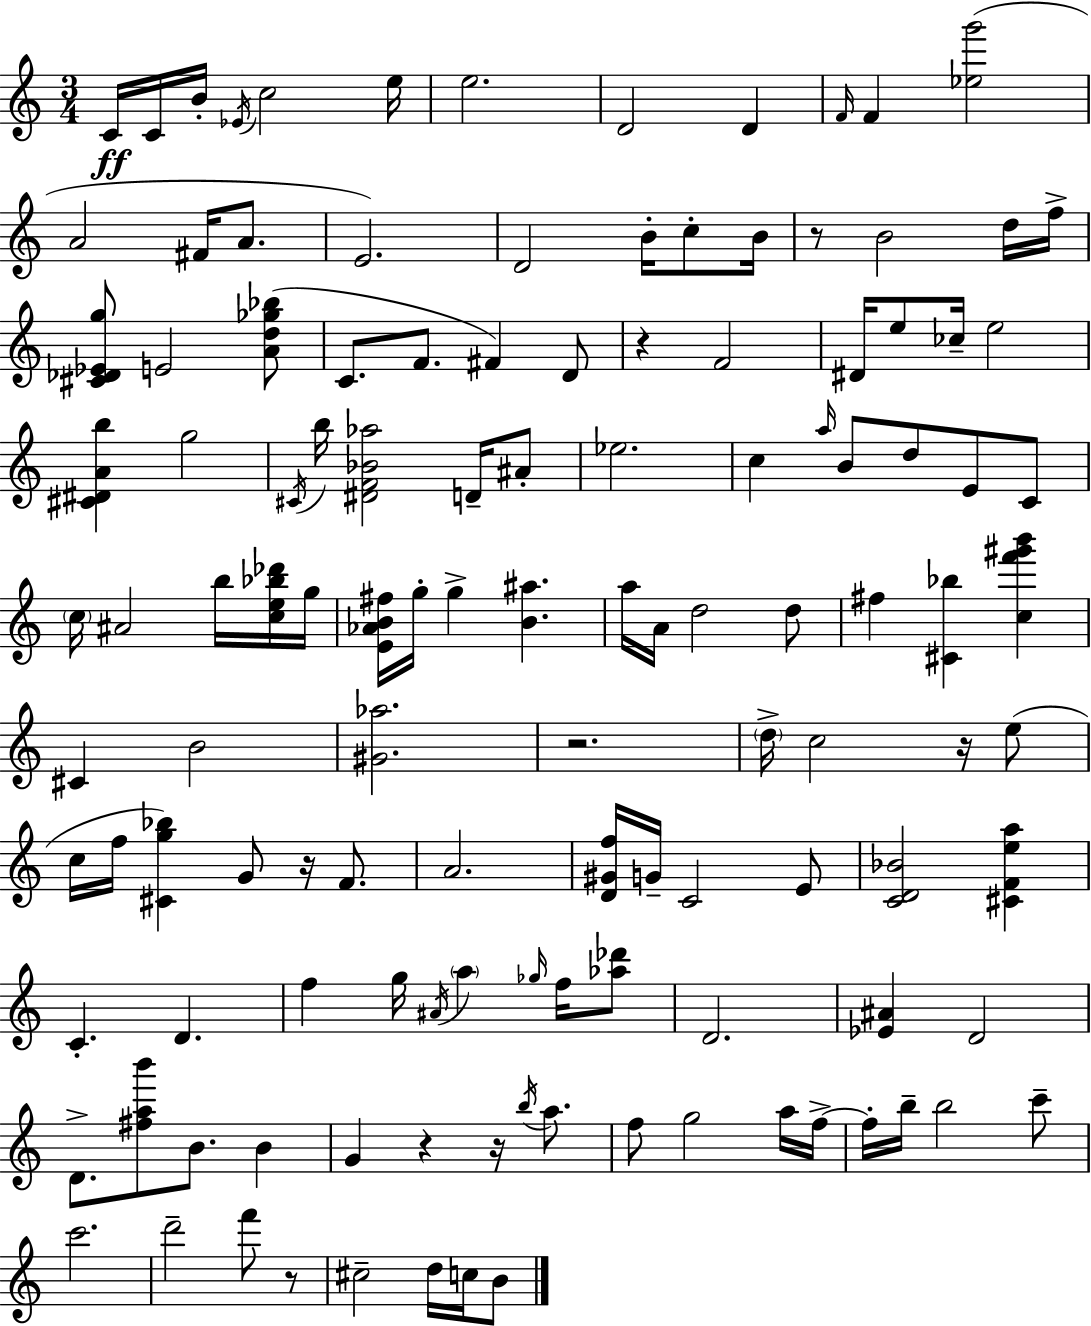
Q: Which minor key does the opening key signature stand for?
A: A minor